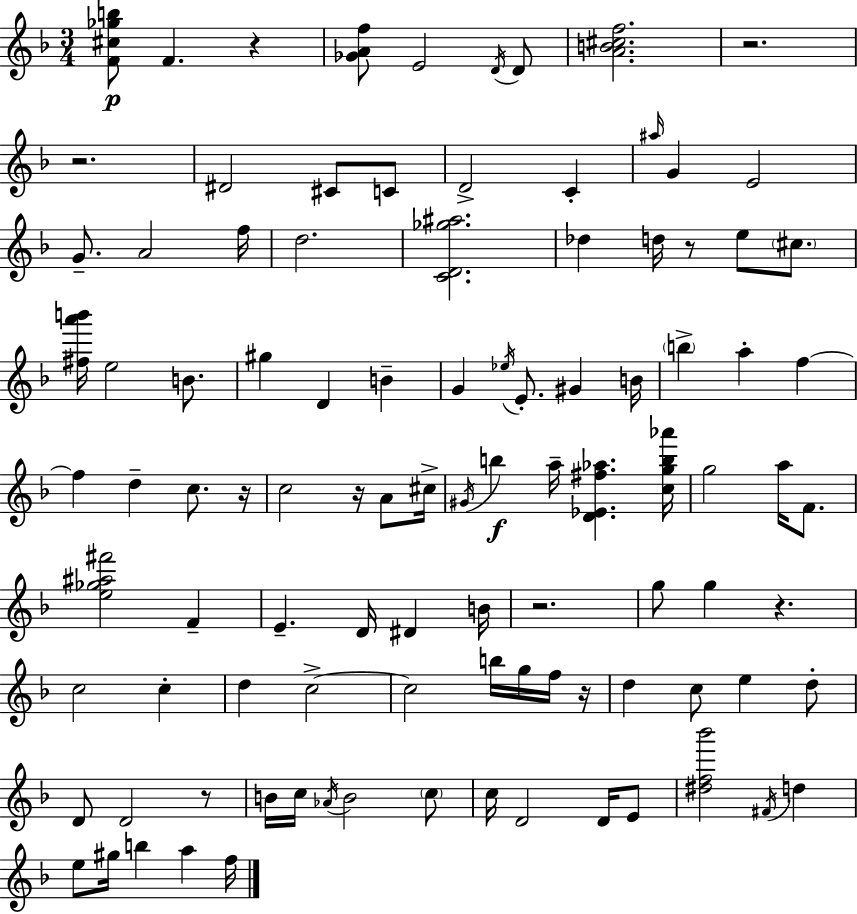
[F4,C#5,Gb5,B5]/e F4/q. R/q [Gb4,A4,F5]/e E4/h {D4/s} D4/e [A4,B4,C#5,F5]/h. R/h. R/h. D#4/h C#4/e C4/e D4/h C4/q {A#5/s} G4/q E4/h G4/e. A4/h F5/s D5/h. [C4,D4,Gb5,A#5]/h. Db5/q D5/s R/e E5/e C#5/e. [F#5,A6,B6]/s E5/h B4/e. G#5/q D4/q B4/q G4/q {Eb5/s} E4/e. G#4/q B4/s B5/q A5/q F5/q F5/q D5/q C5/e. R/s C5/h R/s A4/e C#5/s {G#4/s} B5/q A5/s [D4,Eb4,F#5,Ab5]/q. [C5,G5,B5,Ab6]/s G5/h A5/s F4/e. [E5,Gb5,A#5,F#6]/h F4/q E4/q. D4/s D#4/q B4/s R/h. G5/e G5/q R/q. C5/h C5/q D5/q C5/h C5/h B5/s G5/s F5/s R/s D5/q C5/e E5/q D5/e D4/e D4/h R/e B4/s C5/s {Ab4/s} B4/h C5/e C5/s D4/h D4/s E4/e [D#5,F5,Bb6]/h {F#4/s} D5/q E5/e G#5/s B5/q A5/q F5/s